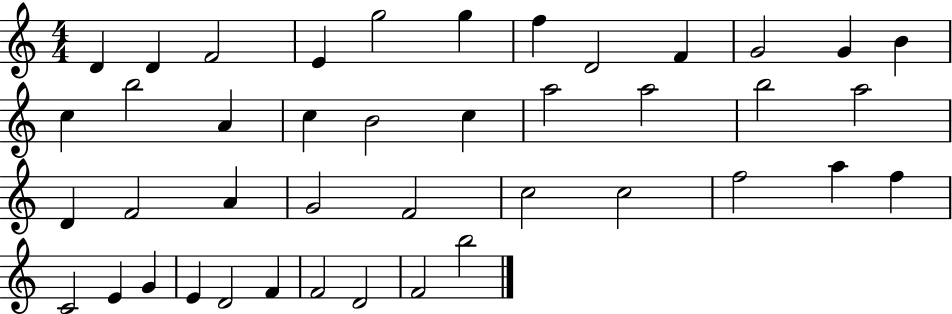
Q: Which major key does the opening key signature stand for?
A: C major